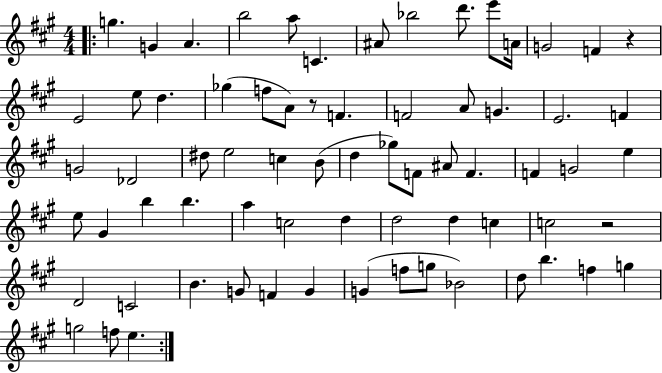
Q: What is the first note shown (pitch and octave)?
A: G5